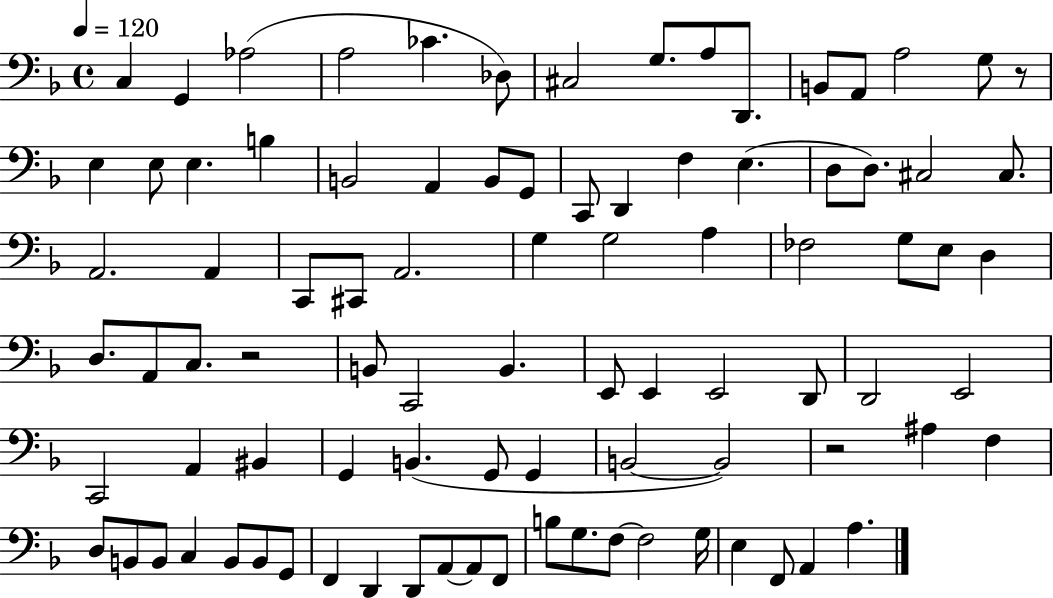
{
  \clef bass
  \time 4/4
  \defaultTimeSignature
  \key f \major
  \tempo 4 = 120
  c4 g,4 aes2( | a2 ces'4. des8) | cis2 g8. a8 d,8. | b,8 a,8 a2 g8 r8 | \break e4 e8 e4. b4 | b,2 a,4 b,8 g,8 | c,8 d,4 f4 e4.( | d8 d8.) cis2 cis8. | \break a,2. a,4 | c,8 cis,8 a,2. | g4 g2 a4 | fes2 g8 e8 d4 | \break d8. a,8 c8. r2 | b,8 c,2 b,4. | e,8 e,4 e,2 d,8 | d,2 e,2 | \break c,2 a,4 bis,4 | g,4 b,4.( g,8 g,4 | b,2~ b,2) | r2 ais4 f4 | \break d8 b,8 b,8 c4 b,8 b,8 g,8 | f,4 d,4 d,8 a,8~ a,8 f,8 | b8 g8. f8~ f2 g16 | e4 f,8 a,4 a4. | \break \bar "|."
}